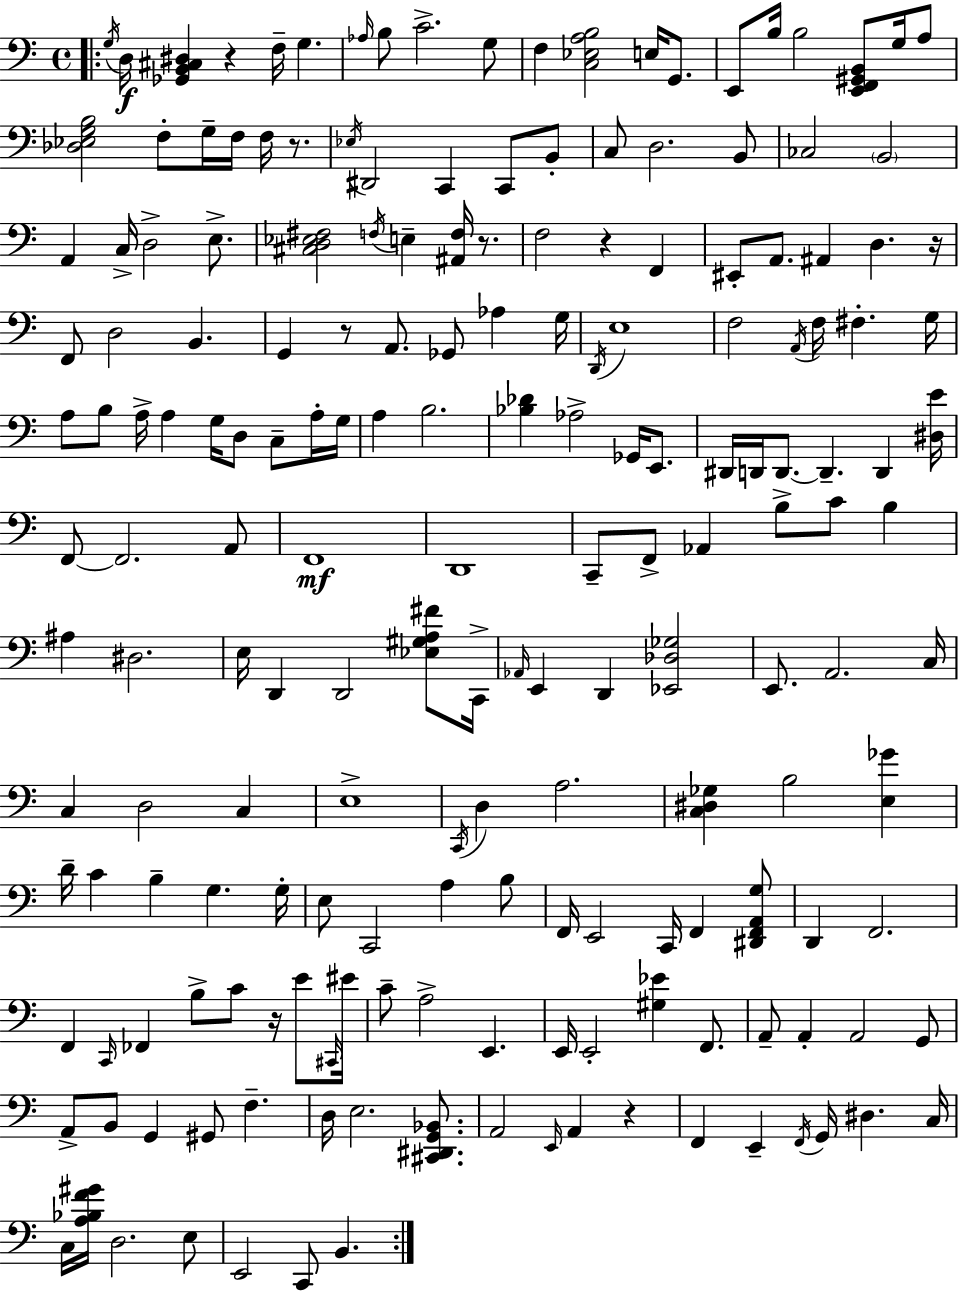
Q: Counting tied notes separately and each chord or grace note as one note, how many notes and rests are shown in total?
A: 186